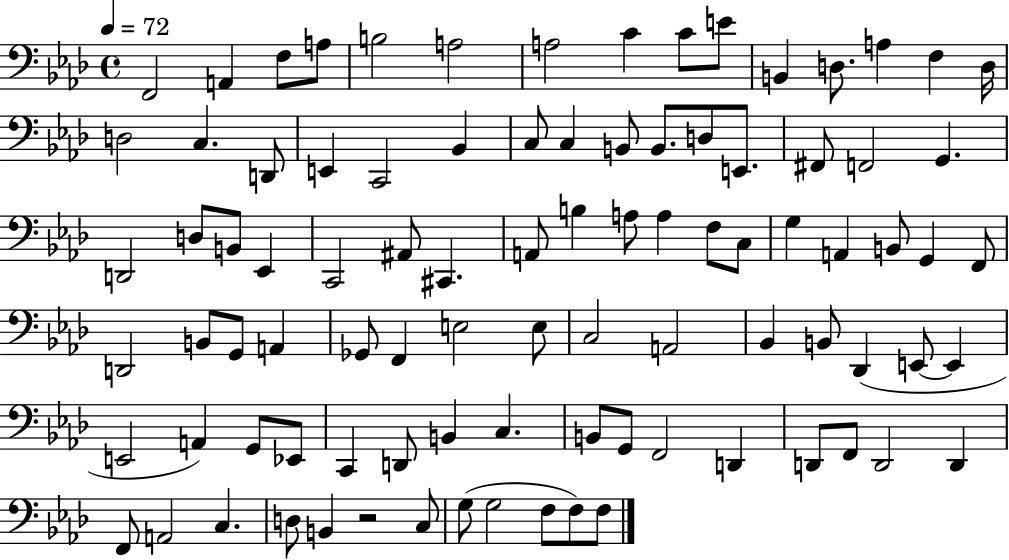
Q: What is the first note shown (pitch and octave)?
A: F2